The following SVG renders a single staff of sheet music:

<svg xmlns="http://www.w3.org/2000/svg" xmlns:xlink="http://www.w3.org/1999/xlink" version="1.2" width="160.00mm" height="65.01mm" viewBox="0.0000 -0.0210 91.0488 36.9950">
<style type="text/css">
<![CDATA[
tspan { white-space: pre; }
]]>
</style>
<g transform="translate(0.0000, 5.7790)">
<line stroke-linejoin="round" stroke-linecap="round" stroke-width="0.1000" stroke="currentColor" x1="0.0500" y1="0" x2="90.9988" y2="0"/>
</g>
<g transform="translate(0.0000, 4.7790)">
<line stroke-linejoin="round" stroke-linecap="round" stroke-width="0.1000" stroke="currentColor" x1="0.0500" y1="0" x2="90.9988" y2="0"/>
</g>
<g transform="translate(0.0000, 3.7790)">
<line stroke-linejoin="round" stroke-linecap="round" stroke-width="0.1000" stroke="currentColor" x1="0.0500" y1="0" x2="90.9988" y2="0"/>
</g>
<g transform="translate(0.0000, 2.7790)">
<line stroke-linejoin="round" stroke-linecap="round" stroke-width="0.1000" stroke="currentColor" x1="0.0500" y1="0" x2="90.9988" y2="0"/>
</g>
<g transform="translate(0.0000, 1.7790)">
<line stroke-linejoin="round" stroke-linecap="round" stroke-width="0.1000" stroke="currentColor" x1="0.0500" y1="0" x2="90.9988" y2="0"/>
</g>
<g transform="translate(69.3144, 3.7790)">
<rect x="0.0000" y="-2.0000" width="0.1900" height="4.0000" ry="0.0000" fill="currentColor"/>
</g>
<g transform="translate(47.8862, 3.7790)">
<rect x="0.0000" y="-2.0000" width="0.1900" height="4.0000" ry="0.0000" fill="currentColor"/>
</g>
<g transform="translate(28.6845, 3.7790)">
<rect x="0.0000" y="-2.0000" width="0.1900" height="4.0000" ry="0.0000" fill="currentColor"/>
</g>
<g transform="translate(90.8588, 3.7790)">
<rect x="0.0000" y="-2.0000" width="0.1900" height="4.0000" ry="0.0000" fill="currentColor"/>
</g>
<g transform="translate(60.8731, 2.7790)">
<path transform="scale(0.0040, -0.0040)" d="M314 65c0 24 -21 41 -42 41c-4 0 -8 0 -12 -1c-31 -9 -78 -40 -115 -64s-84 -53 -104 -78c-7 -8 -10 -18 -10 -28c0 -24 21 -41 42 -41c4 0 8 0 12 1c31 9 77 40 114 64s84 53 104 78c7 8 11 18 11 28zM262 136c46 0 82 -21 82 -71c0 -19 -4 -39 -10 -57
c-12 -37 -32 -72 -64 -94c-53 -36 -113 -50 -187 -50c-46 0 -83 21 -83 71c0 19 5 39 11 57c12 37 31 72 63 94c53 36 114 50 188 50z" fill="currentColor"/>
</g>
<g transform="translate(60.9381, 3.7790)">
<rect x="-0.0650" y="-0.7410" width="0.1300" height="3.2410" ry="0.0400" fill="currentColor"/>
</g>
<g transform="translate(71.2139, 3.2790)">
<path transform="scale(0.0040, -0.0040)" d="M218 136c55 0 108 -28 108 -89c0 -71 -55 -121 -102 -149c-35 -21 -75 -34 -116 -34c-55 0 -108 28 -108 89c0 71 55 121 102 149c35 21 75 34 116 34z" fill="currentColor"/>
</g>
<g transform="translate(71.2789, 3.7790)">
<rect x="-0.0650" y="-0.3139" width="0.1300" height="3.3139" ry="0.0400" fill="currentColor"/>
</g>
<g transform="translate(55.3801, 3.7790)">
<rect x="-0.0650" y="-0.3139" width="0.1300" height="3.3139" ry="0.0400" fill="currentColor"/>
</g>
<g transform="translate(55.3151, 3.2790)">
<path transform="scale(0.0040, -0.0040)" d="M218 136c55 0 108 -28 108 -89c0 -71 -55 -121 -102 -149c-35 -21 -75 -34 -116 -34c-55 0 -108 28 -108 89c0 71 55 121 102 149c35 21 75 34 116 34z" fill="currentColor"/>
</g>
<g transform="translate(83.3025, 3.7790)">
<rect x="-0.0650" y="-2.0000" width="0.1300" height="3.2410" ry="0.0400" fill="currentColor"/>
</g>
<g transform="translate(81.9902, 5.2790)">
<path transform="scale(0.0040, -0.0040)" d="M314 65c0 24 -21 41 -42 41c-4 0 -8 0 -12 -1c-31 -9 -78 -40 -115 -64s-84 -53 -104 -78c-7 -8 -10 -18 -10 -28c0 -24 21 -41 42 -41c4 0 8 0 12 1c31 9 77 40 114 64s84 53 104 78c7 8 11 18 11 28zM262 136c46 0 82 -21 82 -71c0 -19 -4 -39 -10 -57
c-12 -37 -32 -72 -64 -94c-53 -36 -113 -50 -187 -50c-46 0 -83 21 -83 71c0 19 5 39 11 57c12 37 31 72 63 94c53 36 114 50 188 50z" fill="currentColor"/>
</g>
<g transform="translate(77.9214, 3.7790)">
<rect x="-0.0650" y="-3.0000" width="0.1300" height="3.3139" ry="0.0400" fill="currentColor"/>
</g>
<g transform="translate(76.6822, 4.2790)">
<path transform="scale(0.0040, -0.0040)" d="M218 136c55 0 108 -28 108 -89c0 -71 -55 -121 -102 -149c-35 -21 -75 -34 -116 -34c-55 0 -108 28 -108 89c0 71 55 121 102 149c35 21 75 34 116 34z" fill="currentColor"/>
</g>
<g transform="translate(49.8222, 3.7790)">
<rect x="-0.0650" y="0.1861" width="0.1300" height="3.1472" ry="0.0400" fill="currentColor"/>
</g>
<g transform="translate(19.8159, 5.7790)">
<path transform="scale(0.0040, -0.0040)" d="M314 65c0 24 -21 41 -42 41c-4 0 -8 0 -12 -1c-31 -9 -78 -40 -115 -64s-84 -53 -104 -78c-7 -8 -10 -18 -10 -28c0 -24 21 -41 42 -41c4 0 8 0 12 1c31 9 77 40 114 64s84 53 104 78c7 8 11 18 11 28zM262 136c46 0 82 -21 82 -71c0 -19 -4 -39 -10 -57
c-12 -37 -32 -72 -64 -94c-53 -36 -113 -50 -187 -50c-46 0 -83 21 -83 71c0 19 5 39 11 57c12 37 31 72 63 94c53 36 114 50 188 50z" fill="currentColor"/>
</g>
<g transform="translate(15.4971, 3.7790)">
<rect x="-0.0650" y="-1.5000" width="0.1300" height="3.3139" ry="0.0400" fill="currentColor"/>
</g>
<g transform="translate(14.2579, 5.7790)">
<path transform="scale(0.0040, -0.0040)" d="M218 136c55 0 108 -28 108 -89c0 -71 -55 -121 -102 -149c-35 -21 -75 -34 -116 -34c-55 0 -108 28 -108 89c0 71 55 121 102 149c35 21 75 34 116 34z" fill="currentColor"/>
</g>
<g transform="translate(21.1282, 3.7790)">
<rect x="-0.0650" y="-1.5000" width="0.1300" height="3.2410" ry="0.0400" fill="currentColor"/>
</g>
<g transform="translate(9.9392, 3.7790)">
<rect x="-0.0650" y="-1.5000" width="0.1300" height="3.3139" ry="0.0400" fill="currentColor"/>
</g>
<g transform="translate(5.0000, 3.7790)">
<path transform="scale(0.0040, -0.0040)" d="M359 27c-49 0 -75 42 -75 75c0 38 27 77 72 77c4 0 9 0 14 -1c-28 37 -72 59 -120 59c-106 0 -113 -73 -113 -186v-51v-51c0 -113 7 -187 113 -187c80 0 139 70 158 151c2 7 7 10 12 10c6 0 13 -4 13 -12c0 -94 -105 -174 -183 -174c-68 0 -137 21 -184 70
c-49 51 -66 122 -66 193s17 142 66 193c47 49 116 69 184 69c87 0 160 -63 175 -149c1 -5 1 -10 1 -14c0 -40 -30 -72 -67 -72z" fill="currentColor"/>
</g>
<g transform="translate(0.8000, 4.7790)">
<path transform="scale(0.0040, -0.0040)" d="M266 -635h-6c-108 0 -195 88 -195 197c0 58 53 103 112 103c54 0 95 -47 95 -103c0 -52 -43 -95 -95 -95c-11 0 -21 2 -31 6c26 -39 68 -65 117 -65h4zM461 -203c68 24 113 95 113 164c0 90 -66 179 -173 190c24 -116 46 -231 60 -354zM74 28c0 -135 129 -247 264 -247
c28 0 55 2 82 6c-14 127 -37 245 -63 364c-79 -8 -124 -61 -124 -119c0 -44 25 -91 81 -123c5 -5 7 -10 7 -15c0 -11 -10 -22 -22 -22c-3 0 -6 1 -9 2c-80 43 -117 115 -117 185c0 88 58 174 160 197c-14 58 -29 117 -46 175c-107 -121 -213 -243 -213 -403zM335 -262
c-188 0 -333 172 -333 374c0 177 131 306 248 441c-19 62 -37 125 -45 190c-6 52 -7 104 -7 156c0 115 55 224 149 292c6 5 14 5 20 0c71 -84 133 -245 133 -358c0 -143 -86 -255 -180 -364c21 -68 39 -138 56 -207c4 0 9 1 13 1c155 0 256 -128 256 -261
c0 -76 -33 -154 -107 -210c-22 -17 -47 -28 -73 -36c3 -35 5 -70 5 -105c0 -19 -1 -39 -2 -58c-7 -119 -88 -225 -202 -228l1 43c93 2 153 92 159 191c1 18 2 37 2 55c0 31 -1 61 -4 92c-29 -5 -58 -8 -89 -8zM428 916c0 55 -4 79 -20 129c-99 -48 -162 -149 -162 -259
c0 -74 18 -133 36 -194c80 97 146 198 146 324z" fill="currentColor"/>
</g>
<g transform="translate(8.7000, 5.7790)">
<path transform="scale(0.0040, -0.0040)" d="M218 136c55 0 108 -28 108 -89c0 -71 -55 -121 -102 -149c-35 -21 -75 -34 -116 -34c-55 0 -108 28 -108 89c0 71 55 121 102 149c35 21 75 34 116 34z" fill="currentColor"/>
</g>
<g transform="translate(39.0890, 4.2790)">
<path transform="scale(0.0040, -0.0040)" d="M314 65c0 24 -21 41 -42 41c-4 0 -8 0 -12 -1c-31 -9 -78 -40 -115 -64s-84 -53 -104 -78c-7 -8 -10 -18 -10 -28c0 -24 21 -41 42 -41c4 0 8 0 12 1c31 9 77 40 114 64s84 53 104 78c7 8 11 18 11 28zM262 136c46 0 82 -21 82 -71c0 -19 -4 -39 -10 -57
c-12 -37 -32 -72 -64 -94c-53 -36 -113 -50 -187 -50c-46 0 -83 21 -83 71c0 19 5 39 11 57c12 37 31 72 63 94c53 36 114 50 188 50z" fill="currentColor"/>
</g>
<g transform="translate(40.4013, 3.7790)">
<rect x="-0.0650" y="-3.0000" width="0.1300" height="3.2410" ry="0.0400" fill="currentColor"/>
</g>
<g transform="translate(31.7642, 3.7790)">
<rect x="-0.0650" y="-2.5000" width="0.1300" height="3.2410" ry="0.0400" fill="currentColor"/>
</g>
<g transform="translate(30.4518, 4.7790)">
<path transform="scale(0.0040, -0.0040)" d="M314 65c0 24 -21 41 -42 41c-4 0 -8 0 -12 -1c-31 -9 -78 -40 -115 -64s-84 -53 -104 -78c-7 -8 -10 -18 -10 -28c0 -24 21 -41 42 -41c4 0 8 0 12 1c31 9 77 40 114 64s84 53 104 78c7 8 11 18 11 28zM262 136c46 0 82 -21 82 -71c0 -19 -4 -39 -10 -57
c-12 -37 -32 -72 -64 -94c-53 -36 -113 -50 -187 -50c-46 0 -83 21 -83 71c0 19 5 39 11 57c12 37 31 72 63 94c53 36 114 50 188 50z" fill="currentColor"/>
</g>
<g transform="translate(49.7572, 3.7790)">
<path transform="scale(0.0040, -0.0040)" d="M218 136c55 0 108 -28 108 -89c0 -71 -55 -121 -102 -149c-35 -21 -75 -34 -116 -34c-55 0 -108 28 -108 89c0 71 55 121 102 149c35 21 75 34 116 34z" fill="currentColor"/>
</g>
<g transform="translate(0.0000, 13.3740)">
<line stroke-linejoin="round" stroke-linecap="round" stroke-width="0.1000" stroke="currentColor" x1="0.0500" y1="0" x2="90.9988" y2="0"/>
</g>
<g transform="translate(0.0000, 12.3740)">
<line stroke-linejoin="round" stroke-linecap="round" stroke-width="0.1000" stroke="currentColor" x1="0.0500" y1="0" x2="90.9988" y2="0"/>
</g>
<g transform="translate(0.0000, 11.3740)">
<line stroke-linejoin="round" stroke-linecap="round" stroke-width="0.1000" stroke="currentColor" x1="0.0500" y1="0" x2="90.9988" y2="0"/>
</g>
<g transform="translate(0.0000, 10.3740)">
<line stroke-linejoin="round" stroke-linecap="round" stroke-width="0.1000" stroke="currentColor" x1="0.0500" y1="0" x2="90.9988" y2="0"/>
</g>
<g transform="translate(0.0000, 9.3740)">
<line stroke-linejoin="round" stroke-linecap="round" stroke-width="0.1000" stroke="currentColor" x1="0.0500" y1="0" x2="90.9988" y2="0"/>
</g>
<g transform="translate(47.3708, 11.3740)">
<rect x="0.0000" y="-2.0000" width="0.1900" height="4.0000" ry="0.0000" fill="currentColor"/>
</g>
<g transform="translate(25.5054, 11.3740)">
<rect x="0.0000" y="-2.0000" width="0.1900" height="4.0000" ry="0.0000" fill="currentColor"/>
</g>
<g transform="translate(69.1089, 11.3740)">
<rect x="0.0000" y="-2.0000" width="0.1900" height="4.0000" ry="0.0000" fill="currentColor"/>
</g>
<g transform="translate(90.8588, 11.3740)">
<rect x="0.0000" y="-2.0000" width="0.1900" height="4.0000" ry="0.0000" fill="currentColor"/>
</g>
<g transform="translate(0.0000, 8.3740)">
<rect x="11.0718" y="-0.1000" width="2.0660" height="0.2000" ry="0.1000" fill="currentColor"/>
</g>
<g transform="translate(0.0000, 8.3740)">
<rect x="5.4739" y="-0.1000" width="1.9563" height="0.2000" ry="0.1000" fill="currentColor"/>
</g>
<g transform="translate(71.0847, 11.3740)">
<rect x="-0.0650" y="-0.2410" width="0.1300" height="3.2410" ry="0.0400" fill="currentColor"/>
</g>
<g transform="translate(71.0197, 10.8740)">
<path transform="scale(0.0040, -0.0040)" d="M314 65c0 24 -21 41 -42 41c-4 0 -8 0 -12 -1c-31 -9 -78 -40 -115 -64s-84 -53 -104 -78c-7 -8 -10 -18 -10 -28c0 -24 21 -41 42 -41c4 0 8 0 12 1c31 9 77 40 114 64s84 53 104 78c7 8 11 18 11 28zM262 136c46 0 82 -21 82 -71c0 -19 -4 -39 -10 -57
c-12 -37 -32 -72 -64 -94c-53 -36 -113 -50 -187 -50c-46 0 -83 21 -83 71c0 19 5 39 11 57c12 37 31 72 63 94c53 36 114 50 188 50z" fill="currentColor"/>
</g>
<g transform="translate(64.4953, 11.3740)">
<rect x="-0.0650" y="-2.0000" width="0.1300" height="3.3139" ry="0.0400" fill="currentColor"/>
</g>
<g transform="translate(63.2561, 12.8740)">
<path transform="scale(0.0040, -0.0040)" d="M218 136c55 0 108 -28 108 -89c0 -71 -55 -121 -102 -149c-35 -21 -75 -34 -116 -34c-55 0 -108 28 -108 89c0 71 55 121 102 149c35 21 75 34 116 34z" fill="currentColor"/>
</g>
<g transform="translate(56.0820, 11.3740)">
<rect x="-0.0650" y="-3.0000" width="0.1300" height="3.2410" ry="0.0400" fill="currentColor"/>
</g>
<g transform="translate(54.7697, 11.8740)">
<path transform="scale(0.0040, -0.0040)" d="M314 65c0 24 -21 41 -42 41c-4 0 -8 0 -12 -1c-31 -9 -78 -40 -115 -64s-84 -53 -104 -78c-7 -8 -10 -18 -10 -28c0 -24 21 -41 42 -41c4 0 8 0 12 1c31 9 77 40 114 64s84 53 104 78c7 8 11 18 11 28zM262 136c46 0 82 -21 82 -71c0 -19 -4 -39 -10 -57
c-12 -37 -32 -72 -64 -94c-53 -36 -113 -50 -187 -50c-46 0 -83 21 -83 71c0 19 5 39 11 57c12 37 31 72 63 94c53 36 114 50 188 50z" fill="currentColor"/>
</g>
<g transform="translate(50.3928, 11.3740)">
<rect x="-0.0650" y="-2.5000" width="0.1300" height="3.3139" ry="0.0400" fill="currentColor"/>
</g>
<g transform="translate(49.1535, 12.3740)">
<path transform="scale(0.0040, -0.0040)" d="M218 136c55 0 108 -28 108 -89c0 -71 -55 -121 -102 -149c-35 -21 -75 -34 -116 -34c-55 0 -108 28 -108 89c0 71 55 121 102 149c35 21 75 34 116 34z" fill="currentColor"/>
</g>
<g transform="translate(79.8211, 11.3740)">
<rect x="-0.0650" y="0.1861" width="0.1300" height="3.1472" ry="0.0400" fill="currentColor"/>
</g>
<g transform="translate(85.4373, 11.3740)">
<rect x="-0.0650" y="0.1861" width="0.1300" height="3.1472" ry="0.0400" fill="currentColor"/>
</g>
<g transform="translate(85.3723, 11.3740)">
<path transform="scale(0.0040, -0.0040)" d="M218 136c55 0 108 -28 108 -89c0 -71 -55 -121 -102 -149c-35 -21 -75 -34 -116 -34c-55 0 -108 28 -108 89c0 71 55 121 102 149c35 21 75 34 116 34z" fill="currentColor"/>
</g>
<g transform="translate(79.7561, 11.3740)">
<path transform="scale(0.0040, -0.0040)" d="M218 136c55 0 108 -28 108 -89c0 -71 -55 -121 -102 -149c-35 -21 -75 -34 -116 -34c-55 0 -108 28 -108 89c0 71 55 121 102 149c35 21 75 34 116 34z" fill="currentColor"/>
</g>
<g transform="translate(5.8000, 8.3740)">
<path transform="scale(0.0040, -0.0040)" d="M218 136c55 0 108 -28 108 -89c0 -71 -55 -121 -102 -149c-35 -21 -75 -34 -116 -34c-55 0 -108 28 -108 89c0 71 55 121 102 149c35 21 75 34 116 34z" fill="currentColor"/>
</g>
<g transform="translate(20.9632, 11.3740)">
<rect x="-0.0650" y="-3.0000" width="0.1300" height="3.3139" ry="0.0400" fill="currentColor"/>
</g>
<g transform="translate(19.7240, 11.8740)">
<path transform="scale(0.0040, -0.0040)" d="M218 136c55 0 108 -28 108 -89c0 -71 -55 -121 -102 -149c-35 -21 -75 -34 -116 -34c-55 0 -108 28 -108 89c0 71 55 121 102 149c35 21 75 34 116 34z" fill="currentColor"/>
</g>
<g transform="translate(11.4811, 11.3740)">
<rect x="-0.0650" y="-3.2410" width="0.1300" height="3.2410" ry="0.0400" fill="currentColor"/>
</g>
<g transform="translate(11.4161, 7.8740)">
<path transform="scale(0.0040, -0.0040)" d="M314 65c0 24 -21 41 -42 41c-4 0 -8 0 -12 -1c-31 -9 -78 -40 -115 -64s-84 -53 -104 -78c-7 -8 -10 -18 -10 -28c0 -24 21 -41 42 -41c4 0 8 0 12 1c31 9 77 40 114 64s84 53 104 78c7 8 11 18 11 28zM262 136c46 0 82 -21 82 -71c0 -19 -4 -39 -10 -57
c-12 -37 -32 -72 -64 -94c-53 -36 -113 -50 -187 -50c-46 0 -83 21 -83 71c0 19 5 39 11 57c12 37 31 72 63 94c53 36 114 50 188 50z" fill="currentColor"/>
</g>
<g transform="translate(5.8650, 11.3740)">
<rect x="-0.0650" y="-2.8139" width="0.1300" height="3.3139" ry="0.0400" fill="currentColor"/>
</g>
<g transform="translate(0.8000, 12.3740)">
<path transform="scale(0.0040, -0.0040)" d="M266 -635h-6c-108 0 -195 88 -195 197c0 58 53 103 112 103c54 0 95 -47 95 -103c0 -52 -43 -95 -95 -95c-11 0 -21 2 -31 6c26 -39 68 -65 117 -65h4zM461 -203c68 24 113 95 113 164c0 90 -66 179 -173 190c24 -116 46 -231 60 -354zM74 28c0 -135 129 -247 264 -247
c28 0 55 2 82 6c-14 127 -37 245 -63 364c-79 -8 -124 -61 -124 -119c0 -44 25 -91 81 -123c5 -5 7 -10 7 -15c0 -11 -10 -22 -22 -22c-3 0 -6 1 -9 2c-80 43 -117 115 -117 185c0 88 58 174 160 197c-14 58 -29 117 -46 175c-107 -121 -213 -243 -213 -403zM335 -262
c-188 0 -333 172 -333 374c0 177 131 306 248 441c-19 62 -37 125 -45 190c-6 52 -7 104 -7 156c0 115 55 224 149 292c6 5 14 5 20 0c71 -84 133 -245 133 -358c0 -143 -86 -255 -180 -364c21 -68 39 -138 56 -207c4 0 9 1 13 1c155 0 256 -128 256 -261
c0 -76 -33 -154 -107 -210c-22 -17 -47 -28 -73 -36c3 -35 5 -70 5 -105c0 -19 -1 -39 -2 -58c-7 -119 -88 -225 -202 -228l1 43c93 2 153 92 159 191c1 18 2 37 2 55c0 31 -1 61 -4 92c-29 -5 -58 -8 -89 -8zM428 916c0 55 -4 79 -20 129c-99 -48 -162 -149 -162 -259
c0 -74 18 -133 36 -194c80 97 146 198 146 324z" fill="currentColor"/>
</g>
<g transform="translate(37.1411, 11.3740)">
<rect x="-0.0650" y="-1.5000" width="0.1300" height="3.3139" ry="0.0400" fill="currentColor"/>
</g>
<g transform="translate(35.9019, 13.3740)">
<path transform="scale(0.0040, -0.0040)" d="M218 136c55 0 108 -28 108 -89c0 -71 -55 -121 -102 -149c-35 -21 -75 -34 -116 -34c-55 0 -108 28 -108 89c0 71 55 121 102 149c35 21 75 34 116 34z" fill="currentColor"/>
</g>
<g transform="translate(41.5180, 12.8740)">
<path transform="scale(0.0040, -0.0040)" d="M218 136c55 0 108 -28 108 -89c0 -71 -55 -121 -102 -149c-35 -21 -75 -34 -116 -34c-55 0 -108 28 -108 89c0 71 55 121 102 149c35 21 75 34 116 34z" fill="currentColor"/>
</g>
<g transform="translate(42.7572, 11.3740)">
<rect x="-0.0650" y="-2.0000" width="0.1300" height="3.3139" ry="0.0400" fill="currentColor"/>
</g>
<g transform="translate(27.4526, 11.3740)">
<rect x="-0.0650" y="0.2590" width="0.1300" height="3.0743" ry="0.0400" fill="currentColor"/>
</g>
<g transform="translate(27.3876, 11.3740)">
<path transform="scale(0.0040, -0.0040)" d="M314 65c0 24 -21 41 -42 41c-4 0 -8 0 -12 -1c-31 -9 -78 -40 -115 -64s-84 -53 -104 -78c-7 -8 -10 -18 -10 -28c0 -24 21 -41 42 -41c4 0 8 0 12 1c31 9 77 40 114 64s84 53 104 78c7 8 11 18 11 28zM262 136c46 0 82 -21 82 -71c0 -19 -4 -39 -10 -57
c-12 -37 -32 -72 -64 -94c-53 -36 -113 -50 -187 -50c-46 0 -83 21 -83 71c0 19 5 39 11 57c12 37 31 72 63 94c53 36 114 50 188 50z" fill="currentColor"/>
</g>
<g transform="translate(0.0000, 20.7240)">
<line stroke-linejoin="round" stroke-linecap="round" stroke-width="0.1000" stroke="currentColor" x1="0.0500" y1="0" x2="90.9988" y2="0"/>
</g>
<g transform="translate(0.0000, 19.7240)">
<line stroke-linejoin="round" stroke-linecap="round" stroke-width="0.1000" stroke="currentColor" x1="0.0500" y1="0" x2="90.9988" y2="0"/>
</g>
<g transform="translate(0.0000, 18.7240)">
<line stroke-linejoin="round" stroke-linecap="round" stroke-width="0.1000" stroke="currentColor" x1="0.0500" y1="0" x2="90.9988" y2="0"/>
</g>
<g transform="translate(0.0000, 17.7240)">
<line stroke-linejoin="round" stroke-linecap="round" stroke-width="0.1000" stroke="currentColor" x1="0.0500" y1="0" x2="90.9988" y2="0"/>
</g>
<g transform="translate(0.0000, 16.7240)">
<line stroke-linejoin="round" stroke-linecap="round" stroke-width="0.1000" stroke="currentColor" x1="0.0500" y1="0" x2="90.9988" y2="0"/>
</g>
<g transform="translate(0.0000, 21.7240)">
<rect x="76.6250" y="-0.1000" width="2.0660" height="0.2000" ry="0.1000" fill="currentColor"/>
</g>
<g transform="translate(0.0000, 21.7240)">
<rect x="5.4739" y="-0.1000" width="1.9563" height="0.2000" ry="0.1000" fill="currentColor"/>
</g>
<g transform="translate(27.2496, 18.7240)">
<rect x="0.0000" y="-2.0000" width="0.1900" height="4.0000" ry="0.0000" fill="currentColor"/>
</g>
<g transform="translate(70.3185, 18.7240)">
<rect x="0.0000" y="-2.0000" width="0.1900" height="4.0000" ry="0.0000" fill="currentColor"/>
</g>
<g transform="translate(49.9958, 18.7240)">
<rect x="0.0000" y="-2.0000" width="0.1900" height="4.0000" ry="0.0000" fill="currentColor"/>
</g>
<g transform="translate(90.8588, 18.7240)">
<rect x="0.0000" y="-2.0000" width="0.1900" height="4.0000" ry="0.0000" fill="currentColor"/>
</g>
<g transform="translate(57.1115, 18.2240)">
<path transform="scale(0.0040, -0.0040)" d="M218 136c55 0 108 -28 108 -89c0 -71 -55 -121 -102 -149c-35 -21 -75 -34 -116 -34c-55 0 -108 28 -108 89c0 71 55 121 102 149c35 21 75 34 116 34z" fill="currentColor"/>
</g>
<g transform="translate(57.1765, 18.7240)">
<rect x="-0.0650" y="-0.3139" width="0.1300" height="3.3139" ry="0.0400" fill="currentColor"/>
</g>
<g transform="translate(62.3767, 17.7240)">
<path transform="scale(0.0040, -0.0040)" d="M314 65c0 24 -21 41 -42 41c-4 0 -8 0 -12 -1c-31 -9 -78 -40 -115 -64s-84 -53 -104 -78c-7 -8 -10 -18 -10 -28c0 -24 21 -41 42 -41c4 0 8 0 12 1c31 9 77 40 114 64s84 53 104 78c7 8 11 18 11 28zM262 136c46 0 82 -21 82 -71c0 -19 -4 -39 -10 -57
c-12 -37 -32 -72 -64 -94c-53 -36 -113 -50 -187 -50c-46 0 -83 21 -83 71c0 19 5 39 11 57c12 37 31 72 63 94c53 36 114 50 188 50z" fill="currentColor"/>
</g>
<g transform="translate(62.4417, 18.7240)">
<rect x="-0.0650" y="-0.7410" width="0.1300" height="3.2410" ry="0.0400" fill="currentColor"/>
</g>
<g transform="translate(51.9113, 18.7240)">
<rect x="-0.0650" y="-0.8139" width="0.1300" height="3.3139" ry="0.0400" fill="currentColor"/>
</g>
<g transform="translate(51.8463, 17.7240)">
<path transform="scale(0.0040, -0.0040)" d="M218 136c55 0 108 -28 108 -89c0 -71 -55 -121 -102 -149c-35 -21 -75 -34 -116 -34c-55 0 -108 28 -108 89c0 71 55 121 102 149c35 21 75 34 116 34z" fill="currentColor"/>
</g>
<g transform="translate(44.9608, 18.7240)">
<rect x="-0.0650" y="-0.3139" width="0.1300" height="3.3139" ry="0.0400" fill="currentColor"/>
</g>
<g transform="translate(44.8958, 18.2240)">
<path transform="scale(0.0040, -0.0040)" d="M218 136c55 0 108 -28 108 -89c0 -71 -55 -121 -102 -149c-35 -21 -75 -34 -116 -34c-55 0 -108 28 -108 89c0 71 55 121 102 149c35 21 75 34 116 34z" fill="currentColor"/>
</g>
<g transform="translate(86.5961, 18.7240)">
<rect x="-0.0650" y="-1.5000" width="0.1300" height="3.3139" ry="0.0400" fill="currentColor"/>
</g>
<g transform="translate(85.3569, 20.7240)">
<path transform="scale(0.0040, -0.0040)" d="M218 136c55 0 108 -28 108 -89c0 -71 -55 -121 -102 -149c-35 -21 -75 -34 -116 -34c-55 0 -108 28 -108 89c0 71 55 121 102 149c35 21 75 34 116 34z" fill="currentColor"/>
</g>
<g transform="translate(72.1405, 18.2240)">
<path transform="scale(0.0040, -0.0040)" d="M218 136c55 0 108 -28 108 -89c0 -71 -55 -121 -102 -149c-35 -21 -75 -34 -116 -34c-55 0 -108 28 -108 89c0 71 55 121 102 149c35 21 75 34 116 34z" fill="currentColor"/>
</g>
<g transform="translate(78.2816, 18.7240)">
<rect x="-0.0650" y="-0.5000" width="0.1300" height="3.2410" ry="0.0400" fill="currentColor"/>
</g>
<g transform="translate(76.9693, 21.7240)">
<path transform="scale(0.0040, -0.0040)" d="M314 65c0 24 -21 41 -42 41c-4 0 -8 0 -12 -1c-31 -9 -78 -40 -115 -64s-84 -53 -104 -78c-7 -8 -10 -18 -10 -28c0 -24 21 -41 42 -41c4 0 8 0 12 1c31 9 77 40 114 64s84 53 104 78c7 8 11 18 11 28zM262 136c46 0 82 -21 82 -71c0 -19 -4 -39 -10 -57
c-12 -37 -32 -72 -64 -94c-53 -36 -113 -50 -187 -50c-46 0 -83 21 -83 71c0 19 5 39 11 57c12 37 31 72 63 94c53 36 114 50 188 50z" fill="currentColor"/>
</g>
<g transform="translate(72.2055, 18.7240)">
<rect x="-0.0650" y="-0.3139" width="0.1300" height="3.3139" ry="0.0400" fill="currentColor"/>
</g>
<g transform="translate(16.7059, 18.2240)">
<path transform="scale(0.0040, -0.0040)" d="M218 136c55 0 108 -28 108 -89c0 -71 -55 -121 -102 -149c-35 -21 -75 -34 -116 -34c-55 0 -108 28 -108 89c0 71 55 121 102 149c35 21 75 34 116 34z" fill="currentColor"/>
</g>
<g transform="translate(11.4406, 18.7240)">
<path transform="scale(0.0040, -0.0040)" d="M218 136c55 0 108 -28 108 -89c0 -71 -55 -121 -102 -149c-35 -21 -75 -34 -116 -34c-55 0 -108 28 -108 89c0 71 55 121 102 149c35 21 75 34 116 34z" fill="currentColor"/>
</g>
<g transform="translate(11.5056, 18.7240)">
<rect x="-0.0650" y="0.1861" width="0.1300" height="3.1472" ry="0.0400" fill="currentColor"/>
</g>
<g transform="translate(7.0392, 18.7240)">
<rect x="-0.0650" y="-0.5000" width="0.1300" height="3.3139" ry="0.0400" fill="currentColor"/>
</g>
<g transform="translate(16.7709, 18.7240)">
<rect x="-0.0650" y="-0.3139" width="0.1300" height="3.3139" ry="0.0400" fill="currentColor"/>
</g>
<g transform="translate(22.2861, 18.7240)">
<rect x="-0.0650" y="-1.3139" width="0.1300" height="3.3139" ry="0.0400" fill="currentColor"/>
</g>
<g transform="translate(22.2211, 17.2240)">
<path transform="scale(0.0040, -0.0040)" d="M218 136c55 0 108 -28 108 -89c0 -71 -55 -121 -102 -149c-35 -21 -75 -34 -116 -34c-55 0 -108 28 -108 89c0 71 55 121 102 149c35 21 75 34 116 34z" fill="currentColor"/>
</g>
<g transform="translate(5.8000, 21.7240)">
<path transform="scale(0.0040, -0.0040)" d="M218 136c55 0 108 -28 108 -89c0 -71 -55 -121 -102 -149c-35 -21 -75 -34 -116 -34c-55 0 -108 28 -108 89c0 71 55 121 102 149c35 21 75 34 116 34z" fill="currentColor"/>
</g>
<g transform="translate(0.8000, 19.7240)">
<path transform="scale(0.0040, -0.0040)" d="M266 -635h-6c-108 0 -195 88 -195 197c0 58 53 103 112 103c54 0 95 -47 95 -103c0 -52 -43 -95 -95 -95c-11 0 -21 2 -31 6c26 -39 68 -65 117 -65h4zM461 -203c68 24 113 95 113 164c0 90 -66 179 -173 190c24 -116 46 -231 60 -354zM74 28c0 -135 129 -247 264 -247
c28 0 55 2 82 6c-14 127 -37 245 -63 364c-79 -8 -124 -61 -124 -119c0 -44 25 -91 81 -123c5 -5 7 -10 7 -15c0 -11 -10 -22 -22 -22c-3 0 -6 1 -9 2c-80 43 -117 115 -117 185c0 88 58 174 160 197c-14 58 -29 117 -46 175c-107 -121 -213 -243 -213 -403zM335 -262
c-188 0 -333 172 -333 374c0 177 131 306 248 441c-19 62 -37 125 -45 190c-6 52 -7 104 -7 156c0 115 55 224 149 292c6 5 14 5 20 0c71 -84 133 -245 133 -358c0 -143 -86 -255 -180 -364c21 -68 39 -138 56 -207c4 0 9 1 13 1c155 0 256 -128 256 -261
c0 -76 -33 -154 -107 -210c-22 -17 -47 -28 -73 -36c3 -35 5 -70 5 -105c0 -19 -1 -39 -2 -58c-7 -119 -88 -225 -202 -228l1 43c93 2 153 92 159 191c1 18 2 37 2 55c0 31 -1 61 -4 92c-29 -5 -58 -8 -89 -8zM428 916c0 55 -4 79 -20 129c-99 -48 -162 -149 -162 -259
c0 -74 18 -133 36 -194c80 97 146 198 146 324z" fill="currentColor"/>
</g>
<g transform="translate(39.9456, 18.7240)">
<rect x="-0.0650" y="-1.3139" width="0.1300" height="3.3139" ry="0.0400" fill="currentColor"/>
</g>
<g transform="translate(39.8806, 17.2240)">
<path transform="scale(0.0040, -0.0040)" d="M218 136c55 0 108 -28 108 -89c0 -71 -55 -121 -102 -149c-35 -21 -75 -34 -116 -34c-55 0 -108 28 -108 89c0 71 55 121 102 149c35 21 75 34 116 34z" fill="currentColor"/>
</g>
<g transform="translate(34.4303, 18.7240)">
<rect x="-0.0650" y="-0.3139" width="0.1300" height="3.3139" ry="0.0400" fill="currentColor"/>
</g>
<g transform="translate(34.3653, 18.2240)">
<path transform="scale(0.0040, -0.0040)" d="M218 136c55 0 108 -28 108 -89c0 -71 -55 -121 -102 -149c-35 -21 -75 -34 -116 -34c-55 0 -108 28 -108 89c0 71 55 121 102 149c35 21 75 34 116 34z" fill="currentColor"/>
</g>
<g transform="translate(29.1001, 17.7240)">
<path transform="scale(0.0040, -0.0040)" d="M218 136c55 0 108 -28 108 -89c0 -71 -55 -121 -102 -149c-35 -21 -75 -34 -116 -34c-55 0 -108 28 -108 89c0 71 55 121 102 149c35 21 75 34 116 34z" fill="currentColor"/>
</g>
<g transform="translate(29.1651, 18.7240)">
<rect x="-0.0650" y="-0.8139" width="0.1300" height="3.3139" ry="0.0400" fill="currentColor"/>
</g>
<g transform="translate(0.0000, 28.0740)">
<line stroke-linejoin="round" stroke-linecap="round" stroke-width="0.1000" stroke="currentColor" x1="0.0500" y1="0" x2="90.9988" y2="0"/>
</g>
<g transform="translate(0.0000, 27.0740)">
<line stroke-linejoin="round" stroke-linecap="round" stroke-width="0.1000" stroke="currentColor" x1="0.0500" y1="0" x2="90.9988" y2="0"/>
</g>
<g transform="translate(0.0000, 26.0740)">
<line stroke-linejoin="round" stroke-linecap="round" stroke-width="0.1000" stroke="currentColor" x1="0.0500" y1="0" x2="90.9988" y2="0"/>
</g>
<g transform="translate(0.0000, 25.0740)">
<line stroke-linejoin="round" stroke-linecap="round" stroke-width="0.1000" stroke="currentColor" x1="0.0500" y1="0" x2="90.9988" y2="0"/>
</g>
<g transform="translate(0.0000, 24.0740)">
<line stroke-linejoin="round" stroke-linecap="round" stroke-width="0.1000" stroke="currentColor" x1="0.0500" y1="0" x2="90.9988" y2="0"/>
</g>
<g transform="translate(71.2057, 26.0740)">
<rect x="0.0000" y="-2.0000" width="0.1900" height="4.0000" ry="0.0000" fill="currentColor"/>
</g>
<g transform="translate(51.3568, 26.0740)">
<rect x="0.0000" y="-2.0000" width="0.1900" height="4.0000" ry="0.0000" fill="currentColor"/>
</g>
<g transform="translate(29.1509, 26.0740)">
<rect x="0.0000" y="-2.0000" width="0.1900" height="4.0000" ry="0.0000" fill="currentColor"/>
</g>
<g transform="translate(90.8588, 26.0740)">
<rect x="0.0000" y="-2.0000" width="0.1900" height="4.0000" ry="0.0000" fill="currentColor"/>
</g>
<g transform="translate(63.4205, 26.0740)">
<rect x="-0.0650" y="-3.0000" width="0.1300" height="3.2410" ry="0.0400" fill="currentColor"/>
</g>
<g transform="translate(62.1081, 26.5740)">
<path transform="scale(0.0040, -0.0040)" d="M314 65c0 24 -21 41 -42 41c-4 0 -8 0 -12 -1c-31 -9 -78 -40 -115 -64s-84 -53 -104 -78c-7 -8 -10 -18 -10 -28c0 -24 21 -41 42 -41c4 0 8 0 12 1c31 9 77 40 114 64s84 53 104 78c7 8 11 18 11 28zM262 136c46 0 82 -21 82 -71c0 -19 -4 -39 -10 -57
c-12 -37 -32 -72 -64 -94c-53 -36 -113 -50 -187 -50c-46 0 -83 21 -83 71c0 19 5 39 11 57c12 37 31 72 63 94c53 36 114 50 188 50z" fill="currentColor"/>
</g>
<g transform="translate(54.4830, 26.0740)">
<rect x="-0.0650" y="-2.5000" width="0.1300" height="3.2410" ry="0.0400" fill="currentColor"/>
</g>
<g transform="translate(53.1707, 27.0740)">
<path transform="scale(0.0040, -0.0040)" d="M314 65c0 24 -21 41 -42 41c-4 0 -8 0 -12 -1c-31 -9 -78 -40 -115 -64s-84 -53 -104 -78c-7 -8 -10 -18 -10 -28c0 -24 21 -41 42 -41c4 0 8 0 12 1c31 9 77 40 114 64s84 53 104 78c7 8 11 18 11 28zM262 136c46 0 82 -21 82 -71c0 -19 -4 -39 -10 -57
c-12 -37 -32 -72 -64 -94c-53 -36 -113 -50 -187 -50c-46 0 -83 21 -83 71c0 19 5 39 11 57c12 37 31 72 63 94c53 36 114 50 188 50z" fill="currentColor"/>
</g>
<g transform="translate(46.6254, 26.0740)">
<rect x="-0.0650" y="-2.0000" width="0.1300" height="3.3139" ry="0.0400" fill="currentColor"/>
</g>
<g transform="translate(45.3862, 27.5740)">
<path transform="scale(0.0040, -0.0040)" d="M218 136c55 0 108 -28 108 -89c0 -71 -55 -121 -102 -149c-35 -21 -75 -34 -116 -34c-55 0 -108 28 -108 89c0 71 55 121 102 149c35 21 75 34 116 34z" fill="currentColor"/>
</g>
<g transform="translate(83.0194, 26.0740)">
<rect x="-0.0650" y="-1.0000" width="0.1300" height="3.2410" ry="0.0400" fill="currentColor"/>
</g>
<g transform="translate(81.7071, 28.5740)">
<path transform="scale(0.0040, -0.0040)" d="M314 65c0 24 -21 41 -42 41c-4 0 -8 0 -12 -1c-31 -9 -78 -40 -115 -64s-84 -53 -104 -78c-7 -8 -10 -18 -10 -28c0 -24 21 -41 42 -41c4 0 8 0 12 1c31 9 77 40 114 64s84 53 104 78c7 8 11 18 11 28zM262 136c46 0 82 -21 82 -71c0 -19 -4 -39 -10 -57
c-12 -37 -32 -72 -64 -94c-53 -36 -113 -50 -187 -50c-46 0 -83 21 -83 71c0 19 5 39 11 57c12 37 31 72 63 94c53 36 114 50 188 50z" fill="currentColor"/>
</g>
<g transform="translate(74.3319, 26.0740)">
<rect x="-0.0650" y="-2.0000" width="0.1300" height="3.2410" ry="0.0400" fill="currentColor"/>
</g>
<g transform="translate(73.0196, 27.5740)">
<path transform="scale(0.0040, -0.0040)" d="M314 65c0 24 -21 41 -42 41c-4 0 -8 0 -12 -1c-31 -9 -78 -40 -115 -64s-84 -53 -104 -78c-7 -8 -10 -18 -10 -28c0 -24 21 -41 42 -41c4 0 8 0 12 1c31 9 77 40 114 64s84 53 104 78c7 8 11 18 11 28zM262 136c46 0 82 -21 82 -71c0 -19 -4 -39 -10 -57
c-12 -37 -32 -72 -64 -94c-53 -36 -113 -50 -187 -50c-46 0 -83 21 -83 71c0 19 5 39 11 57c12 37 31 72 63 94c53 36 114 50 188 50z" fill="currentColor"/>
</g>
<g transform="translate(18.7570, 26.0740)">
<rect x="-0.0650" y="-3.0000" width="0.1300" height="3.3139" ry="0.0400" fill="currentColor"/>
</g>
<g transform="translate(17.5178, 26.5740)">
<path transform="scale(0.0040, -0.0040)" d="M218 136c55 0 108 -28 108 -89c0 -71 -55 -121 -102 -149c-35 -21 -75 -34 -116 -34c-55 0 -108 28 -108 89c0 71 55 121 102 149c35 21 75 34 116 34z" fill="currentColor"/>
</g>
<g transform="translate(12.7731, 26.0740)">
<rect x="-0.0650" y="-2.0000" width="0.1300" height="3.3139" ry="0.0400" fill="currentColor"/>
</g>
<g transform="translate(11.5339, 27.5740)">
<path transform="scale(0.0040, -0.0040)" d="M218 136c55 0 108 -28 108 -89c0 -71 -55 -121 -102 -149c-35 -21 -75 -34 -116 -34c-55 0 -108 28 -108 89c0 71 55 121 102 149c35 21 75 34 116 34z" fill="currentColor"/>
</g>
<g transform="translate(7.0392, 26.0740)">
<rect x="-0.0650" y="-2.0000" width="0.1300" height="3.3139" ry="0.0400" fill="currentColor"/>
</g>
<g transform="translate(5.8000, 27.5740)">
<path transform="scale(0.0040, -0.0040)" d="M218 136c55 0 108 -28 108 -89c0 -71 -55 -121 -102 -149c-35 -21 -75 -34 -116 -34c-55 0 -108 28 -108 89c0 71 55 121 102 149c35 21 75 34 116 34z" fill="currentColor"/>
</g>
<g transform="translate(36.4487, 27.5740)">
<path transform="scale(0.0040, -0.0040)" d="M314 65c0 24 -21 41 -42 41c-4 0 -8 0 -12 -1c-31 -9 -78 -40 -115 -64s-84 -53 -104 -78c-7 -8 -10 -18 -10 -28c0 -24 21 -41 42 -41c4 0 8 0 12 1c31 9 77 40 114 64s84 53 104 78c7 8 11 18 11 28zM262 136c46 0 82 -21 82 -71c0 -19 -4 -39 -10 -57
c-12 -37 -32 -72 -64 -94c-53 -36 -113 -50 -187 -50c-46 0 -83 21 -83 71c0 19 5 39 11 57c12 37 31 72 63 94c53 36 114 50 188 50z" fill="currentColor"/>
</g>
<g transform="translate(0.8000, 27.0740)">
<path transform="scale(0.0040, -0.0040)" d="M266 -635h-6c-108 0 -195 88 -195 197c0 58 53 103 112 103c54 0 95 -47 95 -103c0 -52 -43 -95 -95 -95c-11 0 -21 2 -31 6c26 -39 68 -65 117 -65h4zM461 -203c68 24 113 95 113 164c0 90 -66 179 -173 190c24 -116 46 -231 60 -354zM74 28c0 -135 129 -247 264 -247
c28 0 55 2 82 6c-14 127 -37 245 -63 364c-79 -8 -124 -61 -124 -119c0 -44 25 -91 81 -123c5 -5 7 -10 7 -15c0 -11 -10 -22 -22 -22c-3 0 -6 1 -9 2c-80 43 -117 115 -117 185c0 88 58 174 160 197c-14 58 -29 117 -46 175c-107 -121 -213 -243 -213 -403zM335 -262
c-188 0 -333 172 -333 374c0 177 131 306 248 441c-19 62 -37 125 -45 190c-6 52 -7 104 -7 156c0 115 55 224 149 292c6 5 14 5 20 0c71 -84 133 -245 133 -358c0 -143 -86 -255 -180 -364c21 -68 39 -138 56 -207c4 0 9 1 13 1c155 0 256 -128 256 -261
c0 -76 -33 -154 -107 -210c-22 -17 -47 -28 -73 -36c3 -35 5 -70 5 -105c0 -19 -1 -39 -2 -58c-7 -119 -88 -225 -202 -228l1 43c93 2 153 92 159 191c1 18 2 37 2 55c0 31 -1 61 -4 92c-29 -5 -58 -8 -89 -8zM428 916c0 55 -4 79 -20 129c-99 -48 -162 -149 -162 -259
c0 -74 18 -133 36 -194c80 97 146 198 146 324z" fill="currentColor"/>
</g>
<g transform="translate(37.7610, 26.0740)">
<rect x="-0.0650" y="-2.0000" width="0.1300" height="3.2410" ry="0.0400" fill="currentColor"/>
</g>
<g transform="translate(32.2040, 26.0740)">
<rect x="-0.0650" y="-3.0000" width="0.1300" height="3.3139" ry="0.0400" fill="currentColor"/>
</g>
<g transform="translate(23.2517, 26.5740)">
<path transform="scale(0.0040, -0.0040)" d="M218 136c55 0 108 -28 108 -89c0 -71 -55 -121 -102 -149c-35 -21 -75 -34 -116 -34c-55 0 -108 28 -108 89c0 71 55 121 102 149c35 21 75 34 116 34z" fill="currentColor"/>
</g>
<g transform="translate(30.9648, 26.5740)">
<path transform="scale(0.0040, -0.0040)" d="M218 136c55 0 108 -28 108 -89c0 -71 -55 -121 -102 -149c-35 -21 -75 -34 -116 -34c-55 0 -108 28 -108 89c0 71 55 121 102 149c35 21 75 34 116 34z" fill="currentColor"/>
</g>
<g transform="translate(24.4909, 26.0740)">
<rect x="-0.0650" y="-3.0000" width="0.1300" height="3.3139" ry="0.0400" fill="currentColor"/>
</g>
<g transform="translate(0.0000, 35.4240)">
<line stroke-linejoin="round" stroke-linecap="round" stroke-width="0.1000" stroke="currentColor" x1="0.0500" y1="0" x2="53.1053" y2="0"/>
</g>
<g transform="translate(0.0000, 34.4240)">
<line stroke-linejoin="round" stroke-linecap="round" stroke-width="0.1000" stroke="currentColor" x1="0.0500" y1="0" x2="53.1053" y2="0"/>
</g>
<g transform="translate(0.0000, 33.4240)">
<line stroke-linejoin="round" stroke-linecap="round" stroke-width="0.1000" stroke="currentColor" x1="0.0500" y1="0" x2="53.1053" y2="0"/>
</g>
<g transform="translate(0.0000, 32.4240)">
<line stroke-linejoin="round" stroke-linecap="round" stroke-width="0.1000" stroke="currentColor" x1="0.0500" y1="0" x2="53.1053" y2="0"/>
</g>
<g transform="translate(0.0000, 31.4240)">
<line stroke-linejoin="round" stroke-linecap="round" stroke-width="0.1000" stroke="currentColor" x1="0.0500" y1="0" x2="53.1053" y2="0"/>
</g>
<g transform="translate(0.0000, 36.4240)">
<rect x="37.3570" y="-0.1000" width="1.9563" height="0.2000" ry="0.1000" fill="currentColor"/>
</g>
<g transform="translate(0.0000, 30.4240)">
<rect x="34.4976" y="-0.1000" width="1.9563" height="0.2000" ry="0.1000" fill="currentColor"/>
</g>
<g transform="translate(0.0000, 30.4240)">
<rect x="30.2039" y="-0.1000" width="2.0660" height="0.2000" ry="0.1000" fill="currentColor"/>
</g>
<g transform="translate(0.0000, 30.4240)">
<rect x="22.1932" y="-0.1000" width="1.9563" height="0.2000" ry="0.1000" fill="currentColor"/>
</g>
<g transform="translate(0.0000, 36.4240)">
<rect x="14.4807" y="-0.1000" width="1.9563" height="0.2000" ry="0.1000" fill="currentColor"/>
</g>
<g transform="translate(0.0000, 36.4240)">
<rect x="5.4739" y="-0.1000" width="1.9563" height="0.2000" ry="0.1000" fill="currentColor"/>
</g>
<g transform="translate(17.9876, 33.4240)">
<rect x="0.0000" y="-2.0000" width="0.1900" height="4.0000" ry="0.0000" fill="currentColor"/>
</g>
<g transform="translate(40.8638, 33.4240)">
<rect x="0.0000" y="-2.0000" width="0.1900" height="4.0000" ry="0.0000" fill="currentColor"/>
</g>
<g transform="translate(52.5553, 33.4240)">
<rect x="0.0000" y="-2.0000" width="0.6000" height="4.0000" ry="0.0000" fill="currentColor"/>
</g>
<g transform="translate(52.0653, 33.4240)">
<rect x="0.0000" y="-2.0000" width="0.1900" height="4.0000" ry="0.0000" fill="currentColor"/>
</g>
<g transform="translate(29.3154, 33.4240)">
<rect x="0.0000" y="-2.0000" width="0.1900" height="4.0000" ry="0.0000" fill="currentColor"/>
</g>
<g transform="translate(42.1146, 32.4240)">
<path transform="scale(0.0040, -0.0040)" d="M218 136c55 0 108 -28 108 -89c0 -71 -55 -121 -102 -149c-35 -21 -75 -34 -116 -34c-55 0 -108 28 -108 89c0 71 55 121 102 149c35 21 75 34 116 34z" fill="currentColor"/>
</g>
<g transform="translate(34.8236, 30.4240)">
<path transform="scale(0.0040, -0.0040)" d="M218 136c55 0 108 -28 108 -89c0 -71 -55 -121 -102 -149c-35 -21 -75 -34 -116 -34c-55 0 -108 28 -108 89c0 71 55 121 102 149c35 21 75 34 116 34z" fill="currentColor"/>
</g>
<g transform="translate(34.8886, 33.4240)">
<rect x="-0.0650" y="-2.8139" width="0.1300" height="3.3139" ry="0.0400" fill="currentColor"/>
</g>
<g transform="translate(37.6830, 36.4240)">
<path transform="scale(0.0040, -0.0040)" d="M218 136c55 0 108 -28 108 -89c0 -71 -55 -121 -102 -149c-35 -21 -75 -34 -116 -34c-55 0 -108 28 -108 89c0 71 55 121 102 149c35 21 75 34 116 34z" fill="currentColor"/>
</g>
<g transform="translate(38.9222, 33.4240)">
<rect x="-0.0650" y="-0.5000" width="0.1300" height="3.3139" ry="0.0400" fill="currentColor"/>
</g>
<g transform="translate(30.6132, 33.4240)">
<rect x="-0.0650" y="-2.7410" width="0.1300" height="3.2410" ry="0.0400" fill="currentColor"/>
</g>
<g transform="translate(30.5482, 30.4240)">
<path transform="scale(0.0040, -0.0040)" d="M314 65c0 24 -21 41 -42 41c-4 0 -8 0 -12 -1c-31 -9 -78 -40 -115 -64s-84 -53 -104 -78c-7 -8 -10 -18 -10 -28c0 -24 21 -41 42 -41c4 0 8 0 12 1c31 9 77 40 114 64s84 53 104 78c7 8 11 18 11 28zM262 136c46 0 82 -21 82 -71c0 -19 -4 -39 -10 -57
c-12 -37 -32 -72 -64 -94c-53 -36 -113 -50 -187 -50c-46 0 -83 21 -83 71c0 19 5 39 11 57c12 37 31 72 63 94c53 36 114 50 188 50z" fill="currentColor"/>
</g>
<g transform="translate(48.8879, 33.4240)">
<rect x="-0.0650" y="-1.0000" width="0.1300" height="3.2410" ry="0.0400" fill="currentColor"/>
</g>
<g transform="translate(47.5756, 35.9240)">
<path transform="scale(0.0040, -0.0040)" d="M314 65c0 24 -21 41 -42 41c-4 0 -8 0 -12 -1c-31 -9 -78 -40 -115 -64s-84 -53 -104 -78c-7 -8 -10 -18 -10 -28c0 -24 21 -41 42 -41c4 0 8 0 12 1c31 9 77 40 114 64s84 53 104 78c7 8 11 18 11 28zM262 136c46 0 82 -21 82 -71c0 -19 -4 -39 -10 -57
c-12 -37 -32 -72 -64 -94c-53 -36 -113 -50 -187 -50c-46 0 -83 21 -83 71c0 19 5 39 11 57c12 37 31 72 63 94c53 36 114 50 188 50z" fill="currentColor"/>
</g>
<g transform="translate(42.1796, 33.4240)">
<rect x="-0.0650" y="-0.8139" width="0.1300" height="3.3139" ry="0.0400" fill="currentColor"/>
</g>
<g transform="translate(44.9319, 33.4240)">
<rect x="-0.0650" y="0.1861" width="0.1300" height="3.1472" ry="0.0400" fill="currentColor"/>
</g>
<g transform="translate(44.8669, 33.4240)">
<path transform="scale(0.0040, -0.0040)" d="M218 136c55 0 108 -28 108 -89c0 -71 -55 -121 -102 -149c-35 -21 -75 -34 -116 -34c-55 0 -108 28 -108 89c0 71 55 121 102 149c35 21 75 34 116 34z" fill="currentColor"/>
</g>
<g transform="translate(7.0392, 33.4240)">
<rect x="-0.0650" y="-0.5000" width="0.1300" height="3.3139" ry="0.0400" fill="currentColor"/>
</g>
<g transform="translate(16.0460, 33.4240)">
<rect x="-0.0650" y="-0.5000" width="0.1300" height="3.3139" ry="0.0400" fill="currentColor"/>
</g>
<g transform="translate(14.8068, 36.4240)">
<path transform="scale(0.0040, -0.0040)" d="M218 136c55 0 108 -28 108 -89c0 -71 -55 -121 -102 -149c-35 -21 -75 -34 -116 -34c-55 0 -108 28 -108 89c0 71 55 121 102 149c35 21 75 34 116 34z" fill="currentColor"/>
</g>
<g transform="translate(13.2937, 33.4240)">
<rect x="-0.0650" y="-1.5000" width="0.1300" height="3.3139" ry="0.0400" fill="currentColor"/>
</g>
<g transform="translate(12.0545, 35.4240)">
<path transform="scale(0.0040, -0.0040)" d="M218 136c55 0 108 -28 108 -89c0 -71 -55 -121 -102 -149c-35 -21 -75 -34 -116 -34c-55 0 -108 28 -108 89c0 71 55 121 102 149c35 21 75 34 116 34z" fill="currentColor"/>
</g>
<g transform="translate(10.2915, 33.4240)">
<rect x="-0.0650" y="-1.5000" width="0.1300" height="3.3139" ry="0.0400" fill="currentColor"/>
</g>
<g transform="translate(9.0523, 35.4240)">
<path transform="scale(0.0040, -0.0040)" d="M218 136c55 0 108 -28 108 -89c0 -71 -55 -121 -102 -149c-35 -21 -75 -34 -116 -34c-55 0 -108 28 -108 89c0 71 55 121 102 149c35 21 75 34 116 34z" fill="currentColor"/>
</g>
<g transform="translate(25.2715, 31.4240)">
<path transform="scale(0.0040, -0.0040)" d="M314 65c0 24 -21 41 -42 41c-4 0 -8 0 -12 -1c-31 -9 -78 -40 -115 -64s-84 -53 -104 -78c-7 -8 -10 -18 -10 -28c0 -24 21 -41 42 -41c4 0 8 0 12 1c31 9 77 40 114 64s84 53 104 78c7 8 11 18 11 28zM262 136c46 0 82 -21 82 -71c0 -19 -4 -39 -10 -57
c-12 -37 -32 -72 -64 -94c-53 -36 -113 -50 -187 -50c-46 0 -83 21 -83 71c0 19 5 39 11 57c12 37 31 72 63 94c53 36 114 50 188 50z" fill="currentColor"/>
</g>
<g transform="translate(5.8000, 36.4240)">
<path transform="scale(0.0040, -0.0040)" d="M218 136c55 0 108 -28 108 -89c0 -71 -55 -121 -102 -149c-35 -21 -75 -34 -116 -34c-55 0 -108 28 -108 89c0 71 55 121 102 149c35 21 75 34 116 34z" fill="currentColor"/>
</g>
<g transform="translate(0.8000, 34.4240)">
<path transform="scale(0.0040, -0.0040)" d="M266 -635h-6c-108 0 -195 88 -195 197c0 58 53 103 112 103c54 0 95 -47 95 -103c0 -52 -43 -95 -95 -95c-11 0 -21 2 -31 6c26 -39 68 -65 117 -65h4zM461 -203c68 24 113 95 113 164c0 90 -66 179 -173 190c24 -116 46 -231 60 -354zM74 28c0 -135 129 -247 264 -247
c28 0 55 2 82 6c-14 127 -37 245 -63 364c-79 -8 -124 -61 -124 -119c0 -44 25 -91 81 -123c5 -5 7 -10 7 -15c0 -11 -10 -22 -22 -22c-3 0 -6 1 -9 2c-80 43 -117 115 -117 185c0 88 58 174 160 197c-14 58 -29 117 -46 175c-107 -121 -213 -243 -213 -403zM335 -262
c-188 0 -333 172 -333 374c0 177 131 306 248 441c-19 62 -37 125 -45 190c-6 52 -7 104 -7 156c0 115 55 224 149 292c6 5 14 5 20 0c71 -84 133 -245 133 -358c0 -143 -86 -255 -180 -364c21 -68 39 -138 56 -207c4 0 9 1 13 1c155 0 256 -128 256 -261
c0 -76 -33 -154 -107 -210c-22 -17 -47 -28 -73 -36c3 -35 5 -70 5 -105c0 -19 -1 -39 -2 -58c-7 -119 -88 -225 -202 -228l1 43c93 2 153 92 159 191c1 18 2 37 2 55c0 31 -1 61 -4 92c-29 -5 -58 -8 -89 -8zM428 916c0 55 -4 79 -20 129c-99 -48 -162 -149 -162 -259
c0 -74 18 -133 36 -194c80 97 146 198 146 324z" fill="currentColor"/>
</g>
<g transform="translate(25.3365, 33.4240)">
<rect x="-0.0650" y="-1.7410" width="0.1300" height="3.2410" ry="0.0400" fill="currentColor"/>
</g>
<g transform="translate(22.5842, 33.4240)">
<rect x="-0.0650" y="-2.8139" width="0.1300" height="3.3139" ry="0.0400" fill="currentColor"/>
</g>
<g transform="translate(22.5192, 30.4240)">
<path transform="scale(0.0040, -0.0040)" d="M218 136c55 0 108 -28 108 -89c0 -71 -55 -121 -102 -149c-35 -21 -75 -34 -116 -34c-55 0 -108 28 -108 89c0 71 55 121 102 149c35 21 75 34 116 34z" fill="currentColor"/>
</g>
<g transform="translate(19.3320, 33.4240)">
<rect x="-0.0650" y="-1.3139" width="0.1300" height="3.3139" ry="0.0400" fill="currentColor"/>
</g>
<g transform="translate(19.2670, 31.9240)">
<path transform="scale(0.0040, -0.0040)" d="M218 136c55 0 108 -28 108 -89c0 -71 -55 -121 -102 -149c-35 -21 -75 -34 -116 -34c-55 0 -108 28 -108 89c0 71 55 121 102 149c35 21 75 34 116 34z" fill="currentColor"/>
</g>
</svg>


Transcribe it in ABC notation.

X:1
T:
M:C
L:1/8
K:C
E2 E2 E4 | G4 A4 | B2 c2 d4 | c2 A2 F4 |
a2 b4 A2 | B4 E2 F2 | G2 A4 F2 | c4 B2 B2 |
C2 B2 c2 e2 | d2 c2 e2 c2 | d2 c2 d4 | c2 C4 E2 |
F2 F2 A2 A2 | A2 F4 F2 | G4 A4 | F4 D4 |
C2 E2 E2 C2 | e2 a2 f4 | a4 a2 C2 | d2 B2 D4 |]